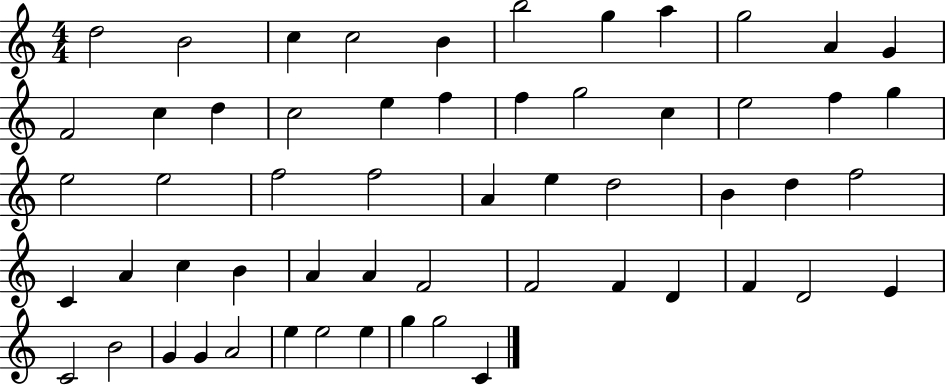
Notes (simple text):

D5/h B4/h C5/q C5/h B4/q B5/h G5/q A5/q G5/h A4/q G4/q F4/h C5/q D5/q C5/h E5/q F5/q F5/q G5/h C5/q E5/h F5/q G5/q E5/h E5/h F5/h F5/h A4/q E5/q D5/h B4/q D5/q F5/h C4/q A4/q C5/q B4/q A4/q A4/q F4/h F4/h F4/q D4/q F4/q D4/h E4/q C4/h B4/h G4/q G4/q A4/h E5/q E5/h E5/q G5/q G5/h C4/q